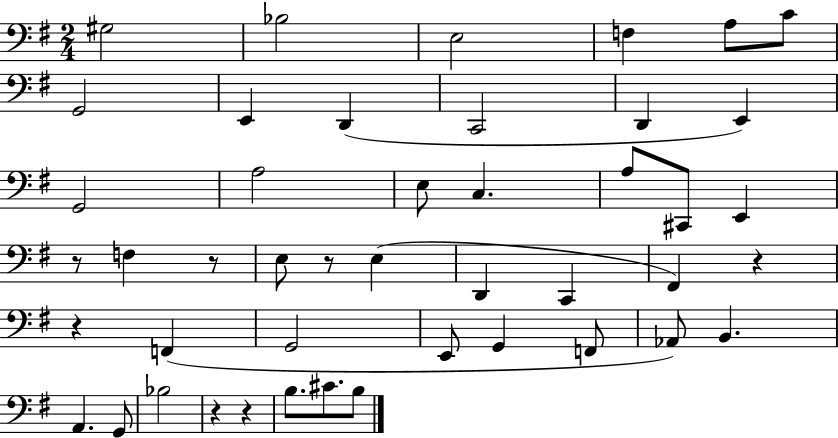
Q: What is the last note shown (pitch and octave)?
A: B3